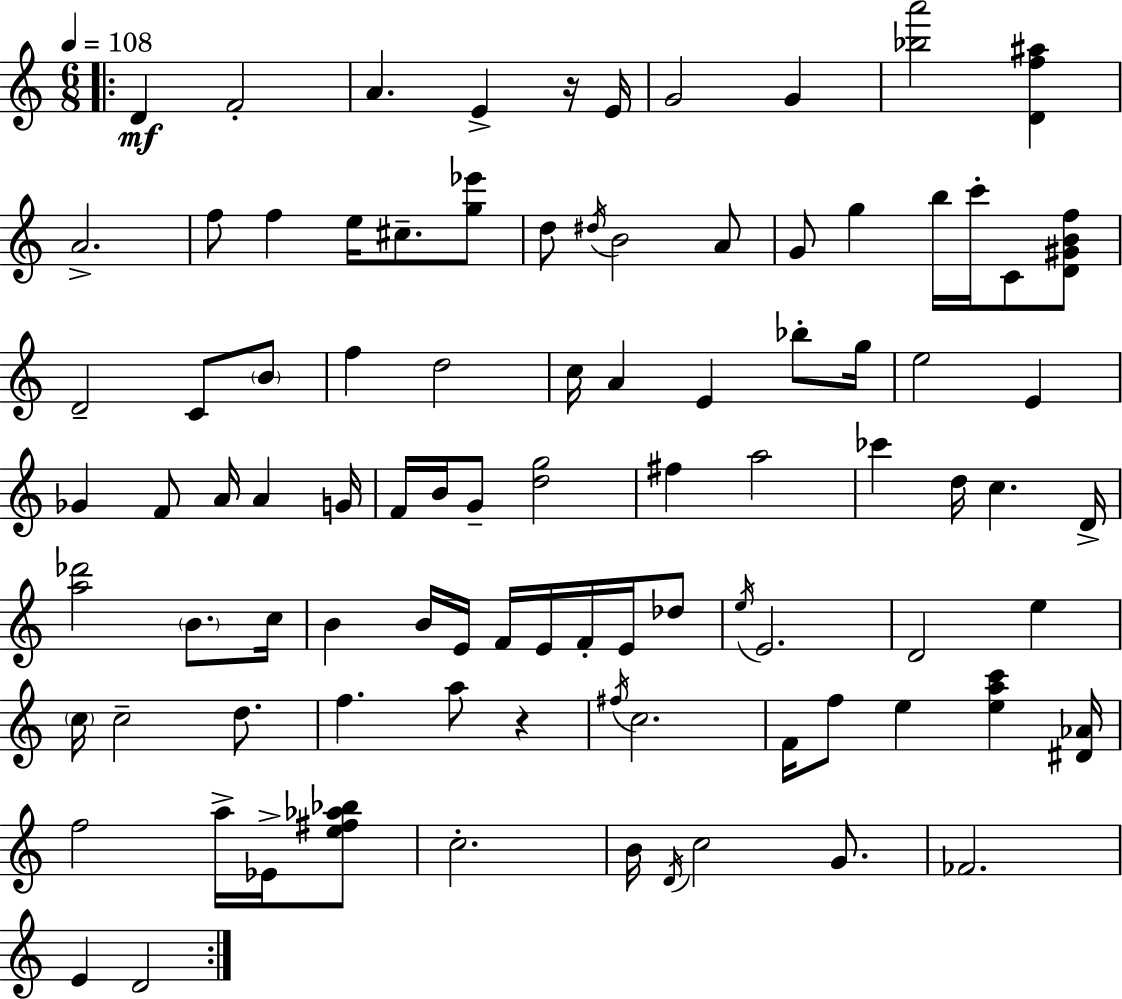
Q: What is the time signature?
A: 6/8